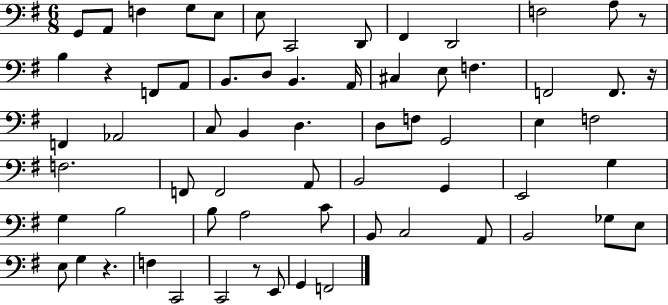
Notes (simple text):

G2/e A2/e F3/q G3/e E3/e E3/e C2/h D2/e F#2/q D2/h F3/h A3/e R/e B3/q R/q F2/e A2/e B2/e. D3/e B2/q. A2/s C#3/q E3/e F3/q. F2/h F2/e. R/s F2/q Ab2/h C3/e B2/q D3/q. D3/e F3/e G2/h E3/q F3/h F3/h. F2/e F2/h A2/e B2/h G2/q E2/h G3/q G3/q B3/h B3/e A3/h C4/e B2/e C3/h A2/e B2/h Gb3/e E3/e E3/e G3/q R/q. F3/q C2/h C2/h R/e E2/e G2/q F2/h